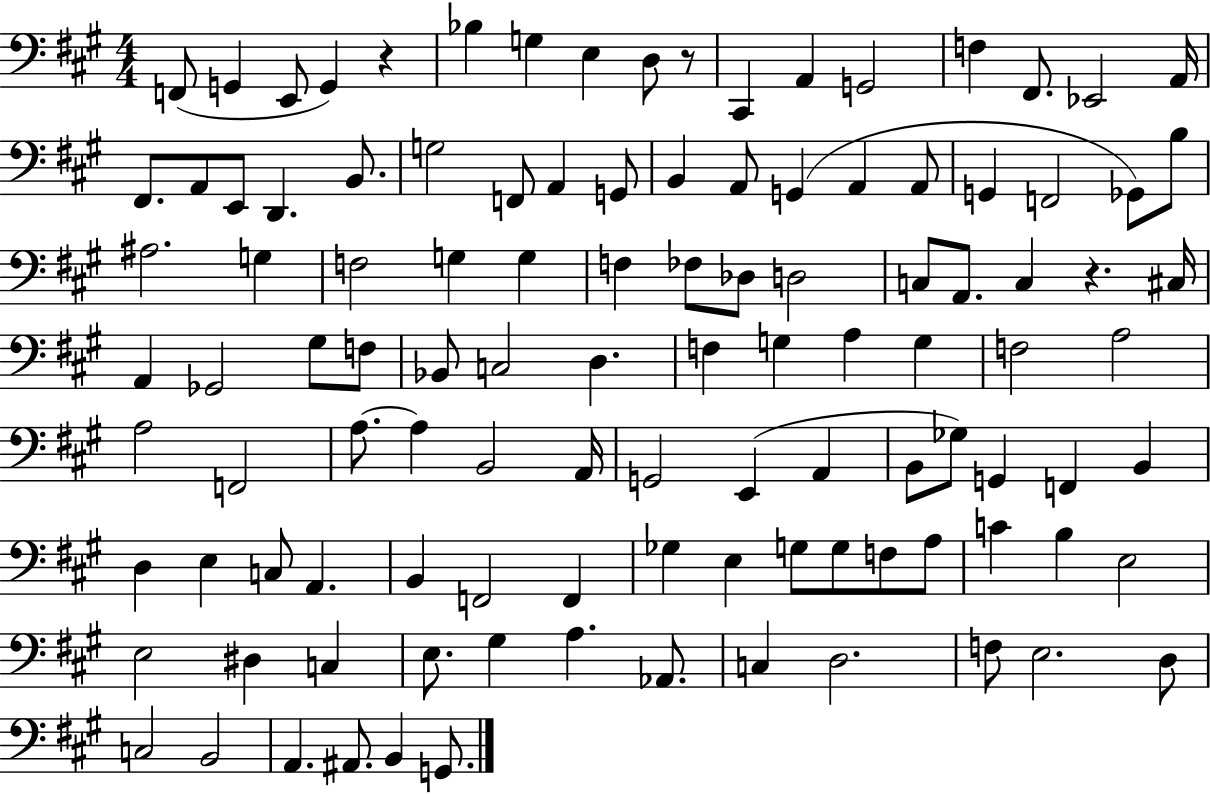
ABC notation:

X:1
T:
M:4/4
L:1/8
K:A clef=bass
(=F,, =G,,2 E,, =G,,2) z2 | _B,2 =G,2 E,2 D, z | C,,2 A,,2 =G,,4 | =F,2 ^F,,3/2 _E,,4 A,,/2 |
F,,3/2 A,, E,, D,,3 B,,3/2 | =G,4 =F,, A,,2 =G,, | B,,2 A,, (=G,,2 A,,2 A,, | =G,,2 =F,,4 _G,,) B, |
^A,6 =G,2 | =F,4 =G,2 =G,2 | =F,2 _F, _D, =D,4 | =C, A,,3/2 =C,2 z3 ^C,/2 |
A,,2 _G,,4 ^G, =F, | _B,, =C,4 D,3 | =F,2 =G,2 A,2 =G,2 | =F,4 A,4 |
A,4 =F,,4 | A,3/2- A,2 B,,4 A,,/2 | =G,,4 (E,,2 A,,2 | B,, _G,) =G,,2 =F,,2 B,,2 |
D,2 E,2 =C, A,,3 | B,,2 =F,,4 =F,,2 | _G,2 E,2 =G, =G, =F, A, | =C2 B,2 E,4 |
E,4 ^D,2 =C,2 | E,3/2 G,2 A,3 _A,,3/2 | =C,2 D,6 | =F, E,6 D, |
=C,4 B,,4 | A,,3 ^A,,3/2 B,,2 =G,,3/2 |]